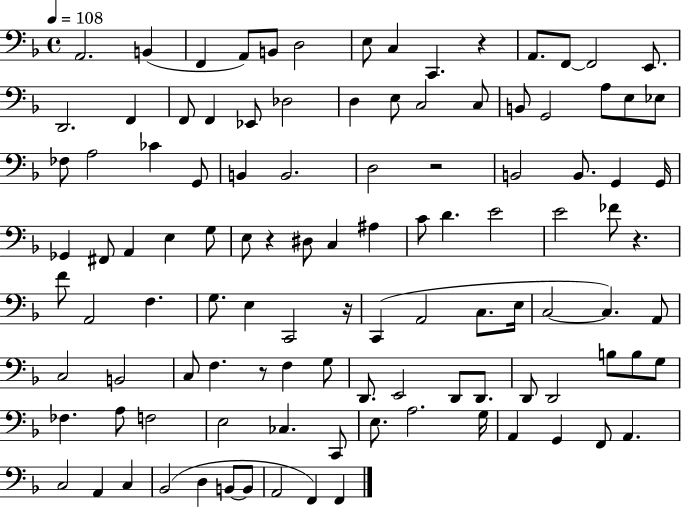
X:1
T:
M:C
L:1/8
Q:1/4=108
K:F clef=bass
A,,6 (=B,,2 | F,,2 A,,) =B,, D,4 | E, C,2 C,,3 z2 | A,,3/2 F,,- F,,4 E,,3/2 |
D,,6 F,,2 | F,, F,,2 _E,, _D,4 | D,2 E, C,4 C, | =B,, G,,4 A, E, _E, |
_F, A,4 _C2 G,, | =B,,2 =B,,6 | D,4 z4 | =B,,4 =B,,3/2 G,,2 G,,/2 |
_G,,2 ^F,, A,,2 E,2 =G, | E, z2 ^D, C,2 ^A,2 | C D3 E4 | E4 _F z3 |
F A,,4 F,3 | G,3/2 E,2 C,,4 z/2 | (C,,2 A,,4 C,3/2 E,/2 | C,4- C,3) A,, |
C,4 =B,,4 | C, F,3 z F,2 G, | D,,3/2 E,,4 D,, D,,3/2 | D,, D,,4 =B, =B, G, |
_F,3 A, =F,4 | E,4 _C,3 =C,, | E,3/2 A,6 G,/2 | A,,2 G,,2 F,, A,,3 |
C,4 A,,2 C,2 | (B,,4 D,2 =B,,- =B,, | A,,4 F,,2) F,,2 |]